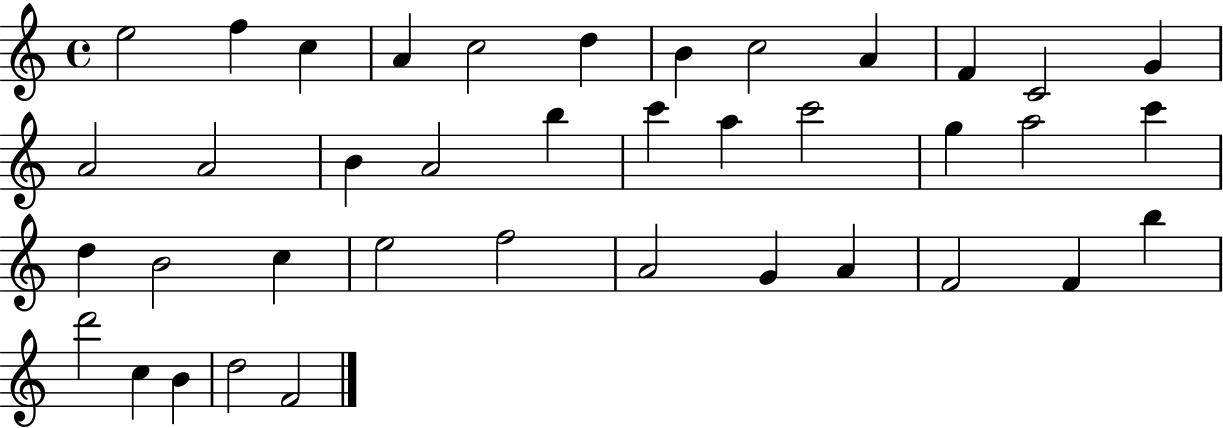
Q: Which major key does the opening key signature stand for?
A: C major